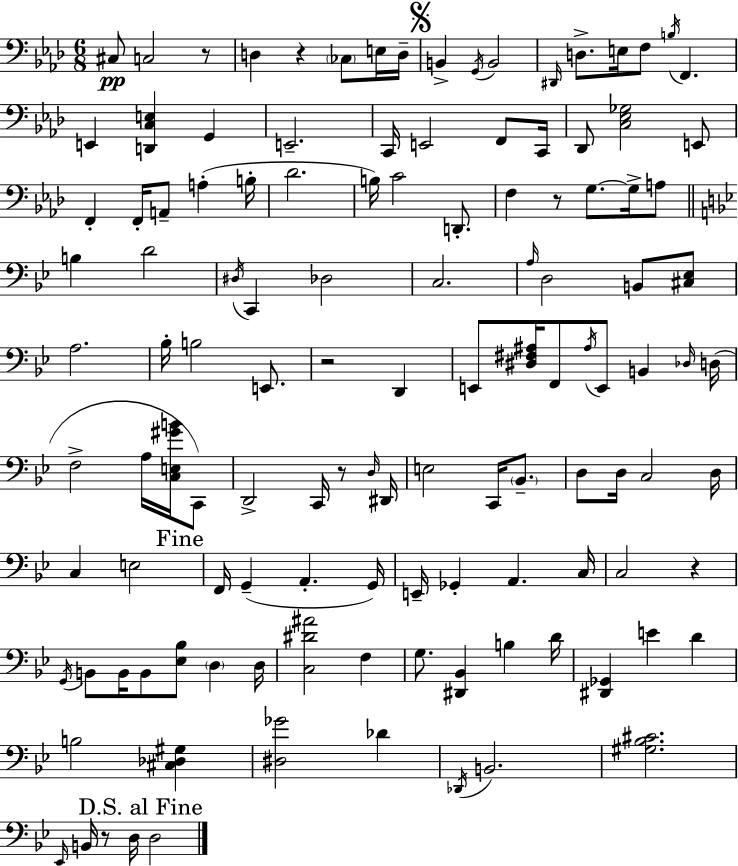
{
  \clef bass
  \numericTimeSignature
  \time 6/8
  \key aes \major
  cis8\pp c2 r8 | d4 r4 \parenthesize ces8 e16 d16-- | \mark \markup { \musicglyph "scripts.segno" } b,4-> \acciaccatura { g,16 } b,2 | \grace { dis,16 } d8.-> e16 f8 \acciaccatura { b16 } f,4. | \break e,4 <d, c e>4 g,4 | e,2.-- | c,16 e,2 f,8 c,16 | des,8 <c ees ges>2 e,8 | \break f,4-. f,16-. a,8-- a4-.( b16-. | des'2. | b16) c'2 d,8.-. | f4 r8 g8.~ g16-> a8 | \break \bar "||" \break \key bes \major b4 d'2 | \acciaccatura { dis16 } c,4 des2 | c2. | \grace { a16 } d2 b,8 <cis ees>8 | \break a2. | bes16-. b2 e,8. | r2 d,4 | e,8 <dis fis ais>16 f,8 \acciaccatura { ais16 } e,8 b,4 \grace { des16 }( d16 | \break f2-> a16 <c e gis' b'>16 c,8) | d,2-> c,16 r8 \grace { d16 } dis,16 | e2 c,16 \parenthesize bes,8.-- | d8 d16 c2 d16 | \break c4 e2 | \once \override Score.RehearsalMark.break-visibility = #begin-of-line-invisible \once \override Score.RehearsalMark.self-alignment-X = #RIGHT \mark "Fine" f,16 g,4--( a,4.-. g,16) | e,16-- ges,4-. a,4. c16 | c2 r4 | \break \acciaccatura { g,16 } b,8 b,16 b,8 <ees bes>8 \parenthesize d4 d16 | <c dis' ais'>2 f4 | g8. <dis, bes,>4 b4 d'16 | <dis, ges,>4 e'4 d'4 | \break b2 <cis des gis>4 | <dis ges'>2 des'4 | \acciaccatura { des,16 } b,2. | <gis bes cis'>2. | \break \grace { ees,16 } b,16 r8 d16 d2 | \once \override Score.RehearsalMark.break-visibility = #begin-of-line-invisible \once \override Score.RehearsalMark.self-alignment-X = #RIGHT \mark "D.S. al Fine" \bar "|."
}